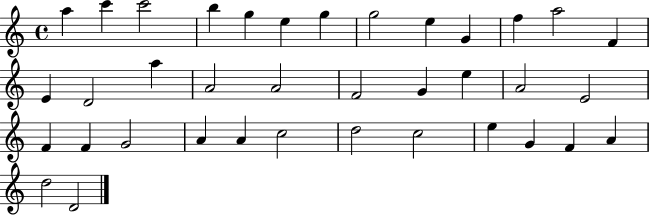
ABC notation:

X:1
T:
M:C
L:1/8
K:C
a2 c'2 c'4 | b2 g2 e2 g2 | g4 e2 G2 | f2 a4 F2 |
E2 D4 a2 | A4 A4 | F4 G2 e2 | A4 E4 |
F2 F2 G4 | A2 A2 c4 | d4 c4 | e2 G2 F2 A2 |
d4 D4 |]